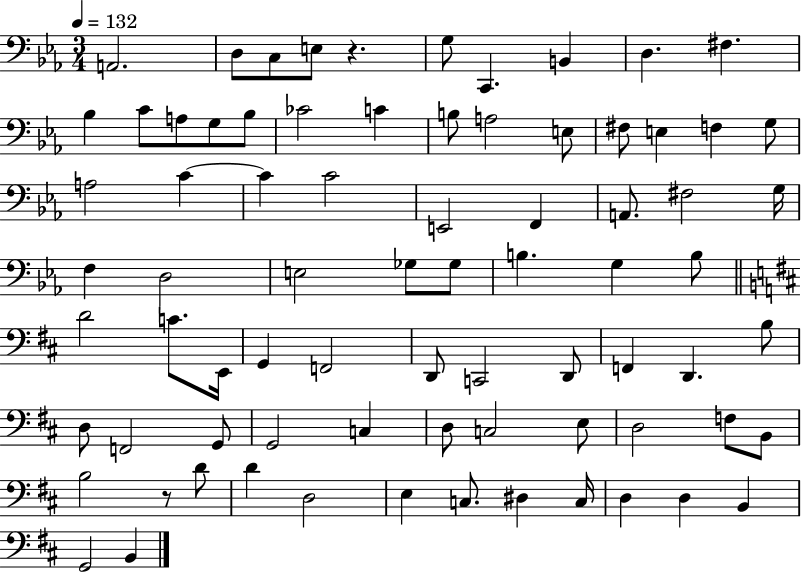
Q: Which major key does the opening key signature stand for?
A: Eb major